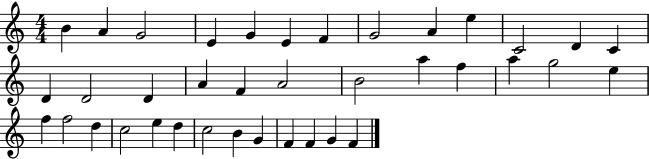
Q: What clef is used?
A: treble